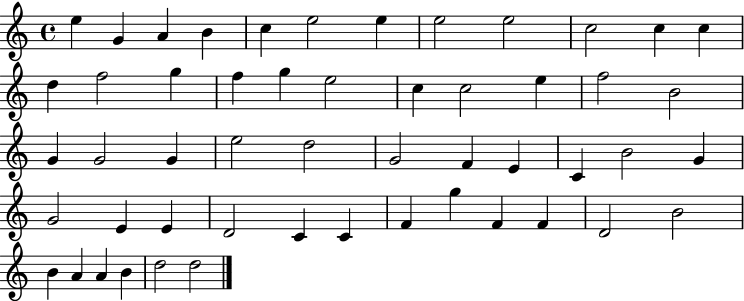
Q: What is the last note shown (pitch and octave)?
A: D5